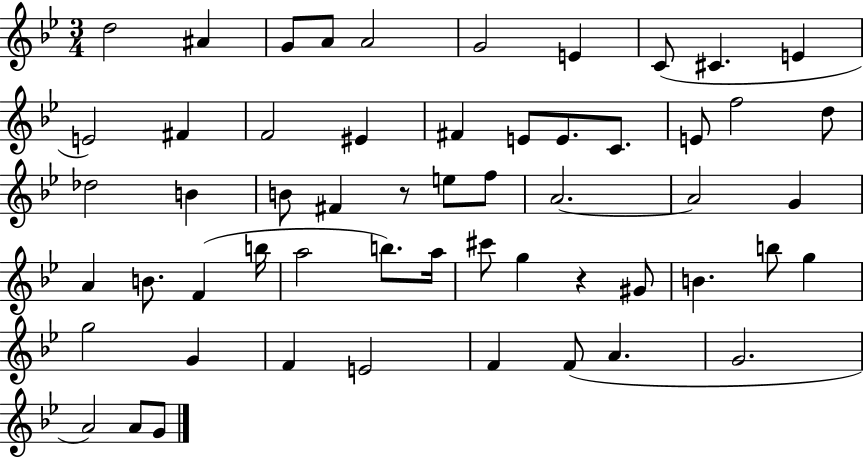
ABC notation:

X:1
T:
M:3/4
L:1/8
K:Bb
d4 ^A2 | G A A4 | G4 =E2 | (C ^C3 =E2 |
=E4) ^F2 | F4 ^E2 | ^F2 =E =E3/2 C3/2 | =E f4 d |
_d4 =B2 | =B ^F2 z =e =f | A6- | A4 G2 |
A2 =B3/2 (F2 =b/2 | a4 =b3/2) a/2 | ^c' g2 z2 ^G | =B3 =b g2 |
g4 G2 | F2 =E4 | F2 (F A3 | G6 |
A4) A G |]